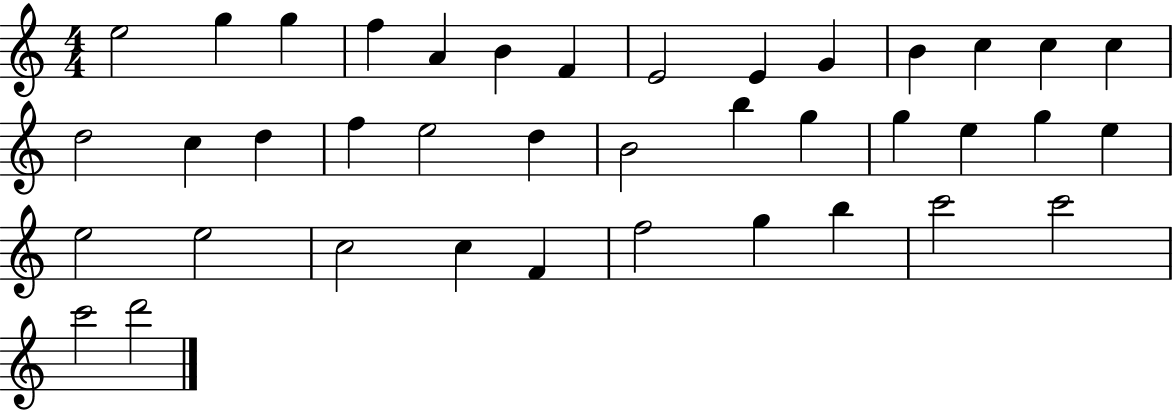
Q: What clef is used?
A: treble